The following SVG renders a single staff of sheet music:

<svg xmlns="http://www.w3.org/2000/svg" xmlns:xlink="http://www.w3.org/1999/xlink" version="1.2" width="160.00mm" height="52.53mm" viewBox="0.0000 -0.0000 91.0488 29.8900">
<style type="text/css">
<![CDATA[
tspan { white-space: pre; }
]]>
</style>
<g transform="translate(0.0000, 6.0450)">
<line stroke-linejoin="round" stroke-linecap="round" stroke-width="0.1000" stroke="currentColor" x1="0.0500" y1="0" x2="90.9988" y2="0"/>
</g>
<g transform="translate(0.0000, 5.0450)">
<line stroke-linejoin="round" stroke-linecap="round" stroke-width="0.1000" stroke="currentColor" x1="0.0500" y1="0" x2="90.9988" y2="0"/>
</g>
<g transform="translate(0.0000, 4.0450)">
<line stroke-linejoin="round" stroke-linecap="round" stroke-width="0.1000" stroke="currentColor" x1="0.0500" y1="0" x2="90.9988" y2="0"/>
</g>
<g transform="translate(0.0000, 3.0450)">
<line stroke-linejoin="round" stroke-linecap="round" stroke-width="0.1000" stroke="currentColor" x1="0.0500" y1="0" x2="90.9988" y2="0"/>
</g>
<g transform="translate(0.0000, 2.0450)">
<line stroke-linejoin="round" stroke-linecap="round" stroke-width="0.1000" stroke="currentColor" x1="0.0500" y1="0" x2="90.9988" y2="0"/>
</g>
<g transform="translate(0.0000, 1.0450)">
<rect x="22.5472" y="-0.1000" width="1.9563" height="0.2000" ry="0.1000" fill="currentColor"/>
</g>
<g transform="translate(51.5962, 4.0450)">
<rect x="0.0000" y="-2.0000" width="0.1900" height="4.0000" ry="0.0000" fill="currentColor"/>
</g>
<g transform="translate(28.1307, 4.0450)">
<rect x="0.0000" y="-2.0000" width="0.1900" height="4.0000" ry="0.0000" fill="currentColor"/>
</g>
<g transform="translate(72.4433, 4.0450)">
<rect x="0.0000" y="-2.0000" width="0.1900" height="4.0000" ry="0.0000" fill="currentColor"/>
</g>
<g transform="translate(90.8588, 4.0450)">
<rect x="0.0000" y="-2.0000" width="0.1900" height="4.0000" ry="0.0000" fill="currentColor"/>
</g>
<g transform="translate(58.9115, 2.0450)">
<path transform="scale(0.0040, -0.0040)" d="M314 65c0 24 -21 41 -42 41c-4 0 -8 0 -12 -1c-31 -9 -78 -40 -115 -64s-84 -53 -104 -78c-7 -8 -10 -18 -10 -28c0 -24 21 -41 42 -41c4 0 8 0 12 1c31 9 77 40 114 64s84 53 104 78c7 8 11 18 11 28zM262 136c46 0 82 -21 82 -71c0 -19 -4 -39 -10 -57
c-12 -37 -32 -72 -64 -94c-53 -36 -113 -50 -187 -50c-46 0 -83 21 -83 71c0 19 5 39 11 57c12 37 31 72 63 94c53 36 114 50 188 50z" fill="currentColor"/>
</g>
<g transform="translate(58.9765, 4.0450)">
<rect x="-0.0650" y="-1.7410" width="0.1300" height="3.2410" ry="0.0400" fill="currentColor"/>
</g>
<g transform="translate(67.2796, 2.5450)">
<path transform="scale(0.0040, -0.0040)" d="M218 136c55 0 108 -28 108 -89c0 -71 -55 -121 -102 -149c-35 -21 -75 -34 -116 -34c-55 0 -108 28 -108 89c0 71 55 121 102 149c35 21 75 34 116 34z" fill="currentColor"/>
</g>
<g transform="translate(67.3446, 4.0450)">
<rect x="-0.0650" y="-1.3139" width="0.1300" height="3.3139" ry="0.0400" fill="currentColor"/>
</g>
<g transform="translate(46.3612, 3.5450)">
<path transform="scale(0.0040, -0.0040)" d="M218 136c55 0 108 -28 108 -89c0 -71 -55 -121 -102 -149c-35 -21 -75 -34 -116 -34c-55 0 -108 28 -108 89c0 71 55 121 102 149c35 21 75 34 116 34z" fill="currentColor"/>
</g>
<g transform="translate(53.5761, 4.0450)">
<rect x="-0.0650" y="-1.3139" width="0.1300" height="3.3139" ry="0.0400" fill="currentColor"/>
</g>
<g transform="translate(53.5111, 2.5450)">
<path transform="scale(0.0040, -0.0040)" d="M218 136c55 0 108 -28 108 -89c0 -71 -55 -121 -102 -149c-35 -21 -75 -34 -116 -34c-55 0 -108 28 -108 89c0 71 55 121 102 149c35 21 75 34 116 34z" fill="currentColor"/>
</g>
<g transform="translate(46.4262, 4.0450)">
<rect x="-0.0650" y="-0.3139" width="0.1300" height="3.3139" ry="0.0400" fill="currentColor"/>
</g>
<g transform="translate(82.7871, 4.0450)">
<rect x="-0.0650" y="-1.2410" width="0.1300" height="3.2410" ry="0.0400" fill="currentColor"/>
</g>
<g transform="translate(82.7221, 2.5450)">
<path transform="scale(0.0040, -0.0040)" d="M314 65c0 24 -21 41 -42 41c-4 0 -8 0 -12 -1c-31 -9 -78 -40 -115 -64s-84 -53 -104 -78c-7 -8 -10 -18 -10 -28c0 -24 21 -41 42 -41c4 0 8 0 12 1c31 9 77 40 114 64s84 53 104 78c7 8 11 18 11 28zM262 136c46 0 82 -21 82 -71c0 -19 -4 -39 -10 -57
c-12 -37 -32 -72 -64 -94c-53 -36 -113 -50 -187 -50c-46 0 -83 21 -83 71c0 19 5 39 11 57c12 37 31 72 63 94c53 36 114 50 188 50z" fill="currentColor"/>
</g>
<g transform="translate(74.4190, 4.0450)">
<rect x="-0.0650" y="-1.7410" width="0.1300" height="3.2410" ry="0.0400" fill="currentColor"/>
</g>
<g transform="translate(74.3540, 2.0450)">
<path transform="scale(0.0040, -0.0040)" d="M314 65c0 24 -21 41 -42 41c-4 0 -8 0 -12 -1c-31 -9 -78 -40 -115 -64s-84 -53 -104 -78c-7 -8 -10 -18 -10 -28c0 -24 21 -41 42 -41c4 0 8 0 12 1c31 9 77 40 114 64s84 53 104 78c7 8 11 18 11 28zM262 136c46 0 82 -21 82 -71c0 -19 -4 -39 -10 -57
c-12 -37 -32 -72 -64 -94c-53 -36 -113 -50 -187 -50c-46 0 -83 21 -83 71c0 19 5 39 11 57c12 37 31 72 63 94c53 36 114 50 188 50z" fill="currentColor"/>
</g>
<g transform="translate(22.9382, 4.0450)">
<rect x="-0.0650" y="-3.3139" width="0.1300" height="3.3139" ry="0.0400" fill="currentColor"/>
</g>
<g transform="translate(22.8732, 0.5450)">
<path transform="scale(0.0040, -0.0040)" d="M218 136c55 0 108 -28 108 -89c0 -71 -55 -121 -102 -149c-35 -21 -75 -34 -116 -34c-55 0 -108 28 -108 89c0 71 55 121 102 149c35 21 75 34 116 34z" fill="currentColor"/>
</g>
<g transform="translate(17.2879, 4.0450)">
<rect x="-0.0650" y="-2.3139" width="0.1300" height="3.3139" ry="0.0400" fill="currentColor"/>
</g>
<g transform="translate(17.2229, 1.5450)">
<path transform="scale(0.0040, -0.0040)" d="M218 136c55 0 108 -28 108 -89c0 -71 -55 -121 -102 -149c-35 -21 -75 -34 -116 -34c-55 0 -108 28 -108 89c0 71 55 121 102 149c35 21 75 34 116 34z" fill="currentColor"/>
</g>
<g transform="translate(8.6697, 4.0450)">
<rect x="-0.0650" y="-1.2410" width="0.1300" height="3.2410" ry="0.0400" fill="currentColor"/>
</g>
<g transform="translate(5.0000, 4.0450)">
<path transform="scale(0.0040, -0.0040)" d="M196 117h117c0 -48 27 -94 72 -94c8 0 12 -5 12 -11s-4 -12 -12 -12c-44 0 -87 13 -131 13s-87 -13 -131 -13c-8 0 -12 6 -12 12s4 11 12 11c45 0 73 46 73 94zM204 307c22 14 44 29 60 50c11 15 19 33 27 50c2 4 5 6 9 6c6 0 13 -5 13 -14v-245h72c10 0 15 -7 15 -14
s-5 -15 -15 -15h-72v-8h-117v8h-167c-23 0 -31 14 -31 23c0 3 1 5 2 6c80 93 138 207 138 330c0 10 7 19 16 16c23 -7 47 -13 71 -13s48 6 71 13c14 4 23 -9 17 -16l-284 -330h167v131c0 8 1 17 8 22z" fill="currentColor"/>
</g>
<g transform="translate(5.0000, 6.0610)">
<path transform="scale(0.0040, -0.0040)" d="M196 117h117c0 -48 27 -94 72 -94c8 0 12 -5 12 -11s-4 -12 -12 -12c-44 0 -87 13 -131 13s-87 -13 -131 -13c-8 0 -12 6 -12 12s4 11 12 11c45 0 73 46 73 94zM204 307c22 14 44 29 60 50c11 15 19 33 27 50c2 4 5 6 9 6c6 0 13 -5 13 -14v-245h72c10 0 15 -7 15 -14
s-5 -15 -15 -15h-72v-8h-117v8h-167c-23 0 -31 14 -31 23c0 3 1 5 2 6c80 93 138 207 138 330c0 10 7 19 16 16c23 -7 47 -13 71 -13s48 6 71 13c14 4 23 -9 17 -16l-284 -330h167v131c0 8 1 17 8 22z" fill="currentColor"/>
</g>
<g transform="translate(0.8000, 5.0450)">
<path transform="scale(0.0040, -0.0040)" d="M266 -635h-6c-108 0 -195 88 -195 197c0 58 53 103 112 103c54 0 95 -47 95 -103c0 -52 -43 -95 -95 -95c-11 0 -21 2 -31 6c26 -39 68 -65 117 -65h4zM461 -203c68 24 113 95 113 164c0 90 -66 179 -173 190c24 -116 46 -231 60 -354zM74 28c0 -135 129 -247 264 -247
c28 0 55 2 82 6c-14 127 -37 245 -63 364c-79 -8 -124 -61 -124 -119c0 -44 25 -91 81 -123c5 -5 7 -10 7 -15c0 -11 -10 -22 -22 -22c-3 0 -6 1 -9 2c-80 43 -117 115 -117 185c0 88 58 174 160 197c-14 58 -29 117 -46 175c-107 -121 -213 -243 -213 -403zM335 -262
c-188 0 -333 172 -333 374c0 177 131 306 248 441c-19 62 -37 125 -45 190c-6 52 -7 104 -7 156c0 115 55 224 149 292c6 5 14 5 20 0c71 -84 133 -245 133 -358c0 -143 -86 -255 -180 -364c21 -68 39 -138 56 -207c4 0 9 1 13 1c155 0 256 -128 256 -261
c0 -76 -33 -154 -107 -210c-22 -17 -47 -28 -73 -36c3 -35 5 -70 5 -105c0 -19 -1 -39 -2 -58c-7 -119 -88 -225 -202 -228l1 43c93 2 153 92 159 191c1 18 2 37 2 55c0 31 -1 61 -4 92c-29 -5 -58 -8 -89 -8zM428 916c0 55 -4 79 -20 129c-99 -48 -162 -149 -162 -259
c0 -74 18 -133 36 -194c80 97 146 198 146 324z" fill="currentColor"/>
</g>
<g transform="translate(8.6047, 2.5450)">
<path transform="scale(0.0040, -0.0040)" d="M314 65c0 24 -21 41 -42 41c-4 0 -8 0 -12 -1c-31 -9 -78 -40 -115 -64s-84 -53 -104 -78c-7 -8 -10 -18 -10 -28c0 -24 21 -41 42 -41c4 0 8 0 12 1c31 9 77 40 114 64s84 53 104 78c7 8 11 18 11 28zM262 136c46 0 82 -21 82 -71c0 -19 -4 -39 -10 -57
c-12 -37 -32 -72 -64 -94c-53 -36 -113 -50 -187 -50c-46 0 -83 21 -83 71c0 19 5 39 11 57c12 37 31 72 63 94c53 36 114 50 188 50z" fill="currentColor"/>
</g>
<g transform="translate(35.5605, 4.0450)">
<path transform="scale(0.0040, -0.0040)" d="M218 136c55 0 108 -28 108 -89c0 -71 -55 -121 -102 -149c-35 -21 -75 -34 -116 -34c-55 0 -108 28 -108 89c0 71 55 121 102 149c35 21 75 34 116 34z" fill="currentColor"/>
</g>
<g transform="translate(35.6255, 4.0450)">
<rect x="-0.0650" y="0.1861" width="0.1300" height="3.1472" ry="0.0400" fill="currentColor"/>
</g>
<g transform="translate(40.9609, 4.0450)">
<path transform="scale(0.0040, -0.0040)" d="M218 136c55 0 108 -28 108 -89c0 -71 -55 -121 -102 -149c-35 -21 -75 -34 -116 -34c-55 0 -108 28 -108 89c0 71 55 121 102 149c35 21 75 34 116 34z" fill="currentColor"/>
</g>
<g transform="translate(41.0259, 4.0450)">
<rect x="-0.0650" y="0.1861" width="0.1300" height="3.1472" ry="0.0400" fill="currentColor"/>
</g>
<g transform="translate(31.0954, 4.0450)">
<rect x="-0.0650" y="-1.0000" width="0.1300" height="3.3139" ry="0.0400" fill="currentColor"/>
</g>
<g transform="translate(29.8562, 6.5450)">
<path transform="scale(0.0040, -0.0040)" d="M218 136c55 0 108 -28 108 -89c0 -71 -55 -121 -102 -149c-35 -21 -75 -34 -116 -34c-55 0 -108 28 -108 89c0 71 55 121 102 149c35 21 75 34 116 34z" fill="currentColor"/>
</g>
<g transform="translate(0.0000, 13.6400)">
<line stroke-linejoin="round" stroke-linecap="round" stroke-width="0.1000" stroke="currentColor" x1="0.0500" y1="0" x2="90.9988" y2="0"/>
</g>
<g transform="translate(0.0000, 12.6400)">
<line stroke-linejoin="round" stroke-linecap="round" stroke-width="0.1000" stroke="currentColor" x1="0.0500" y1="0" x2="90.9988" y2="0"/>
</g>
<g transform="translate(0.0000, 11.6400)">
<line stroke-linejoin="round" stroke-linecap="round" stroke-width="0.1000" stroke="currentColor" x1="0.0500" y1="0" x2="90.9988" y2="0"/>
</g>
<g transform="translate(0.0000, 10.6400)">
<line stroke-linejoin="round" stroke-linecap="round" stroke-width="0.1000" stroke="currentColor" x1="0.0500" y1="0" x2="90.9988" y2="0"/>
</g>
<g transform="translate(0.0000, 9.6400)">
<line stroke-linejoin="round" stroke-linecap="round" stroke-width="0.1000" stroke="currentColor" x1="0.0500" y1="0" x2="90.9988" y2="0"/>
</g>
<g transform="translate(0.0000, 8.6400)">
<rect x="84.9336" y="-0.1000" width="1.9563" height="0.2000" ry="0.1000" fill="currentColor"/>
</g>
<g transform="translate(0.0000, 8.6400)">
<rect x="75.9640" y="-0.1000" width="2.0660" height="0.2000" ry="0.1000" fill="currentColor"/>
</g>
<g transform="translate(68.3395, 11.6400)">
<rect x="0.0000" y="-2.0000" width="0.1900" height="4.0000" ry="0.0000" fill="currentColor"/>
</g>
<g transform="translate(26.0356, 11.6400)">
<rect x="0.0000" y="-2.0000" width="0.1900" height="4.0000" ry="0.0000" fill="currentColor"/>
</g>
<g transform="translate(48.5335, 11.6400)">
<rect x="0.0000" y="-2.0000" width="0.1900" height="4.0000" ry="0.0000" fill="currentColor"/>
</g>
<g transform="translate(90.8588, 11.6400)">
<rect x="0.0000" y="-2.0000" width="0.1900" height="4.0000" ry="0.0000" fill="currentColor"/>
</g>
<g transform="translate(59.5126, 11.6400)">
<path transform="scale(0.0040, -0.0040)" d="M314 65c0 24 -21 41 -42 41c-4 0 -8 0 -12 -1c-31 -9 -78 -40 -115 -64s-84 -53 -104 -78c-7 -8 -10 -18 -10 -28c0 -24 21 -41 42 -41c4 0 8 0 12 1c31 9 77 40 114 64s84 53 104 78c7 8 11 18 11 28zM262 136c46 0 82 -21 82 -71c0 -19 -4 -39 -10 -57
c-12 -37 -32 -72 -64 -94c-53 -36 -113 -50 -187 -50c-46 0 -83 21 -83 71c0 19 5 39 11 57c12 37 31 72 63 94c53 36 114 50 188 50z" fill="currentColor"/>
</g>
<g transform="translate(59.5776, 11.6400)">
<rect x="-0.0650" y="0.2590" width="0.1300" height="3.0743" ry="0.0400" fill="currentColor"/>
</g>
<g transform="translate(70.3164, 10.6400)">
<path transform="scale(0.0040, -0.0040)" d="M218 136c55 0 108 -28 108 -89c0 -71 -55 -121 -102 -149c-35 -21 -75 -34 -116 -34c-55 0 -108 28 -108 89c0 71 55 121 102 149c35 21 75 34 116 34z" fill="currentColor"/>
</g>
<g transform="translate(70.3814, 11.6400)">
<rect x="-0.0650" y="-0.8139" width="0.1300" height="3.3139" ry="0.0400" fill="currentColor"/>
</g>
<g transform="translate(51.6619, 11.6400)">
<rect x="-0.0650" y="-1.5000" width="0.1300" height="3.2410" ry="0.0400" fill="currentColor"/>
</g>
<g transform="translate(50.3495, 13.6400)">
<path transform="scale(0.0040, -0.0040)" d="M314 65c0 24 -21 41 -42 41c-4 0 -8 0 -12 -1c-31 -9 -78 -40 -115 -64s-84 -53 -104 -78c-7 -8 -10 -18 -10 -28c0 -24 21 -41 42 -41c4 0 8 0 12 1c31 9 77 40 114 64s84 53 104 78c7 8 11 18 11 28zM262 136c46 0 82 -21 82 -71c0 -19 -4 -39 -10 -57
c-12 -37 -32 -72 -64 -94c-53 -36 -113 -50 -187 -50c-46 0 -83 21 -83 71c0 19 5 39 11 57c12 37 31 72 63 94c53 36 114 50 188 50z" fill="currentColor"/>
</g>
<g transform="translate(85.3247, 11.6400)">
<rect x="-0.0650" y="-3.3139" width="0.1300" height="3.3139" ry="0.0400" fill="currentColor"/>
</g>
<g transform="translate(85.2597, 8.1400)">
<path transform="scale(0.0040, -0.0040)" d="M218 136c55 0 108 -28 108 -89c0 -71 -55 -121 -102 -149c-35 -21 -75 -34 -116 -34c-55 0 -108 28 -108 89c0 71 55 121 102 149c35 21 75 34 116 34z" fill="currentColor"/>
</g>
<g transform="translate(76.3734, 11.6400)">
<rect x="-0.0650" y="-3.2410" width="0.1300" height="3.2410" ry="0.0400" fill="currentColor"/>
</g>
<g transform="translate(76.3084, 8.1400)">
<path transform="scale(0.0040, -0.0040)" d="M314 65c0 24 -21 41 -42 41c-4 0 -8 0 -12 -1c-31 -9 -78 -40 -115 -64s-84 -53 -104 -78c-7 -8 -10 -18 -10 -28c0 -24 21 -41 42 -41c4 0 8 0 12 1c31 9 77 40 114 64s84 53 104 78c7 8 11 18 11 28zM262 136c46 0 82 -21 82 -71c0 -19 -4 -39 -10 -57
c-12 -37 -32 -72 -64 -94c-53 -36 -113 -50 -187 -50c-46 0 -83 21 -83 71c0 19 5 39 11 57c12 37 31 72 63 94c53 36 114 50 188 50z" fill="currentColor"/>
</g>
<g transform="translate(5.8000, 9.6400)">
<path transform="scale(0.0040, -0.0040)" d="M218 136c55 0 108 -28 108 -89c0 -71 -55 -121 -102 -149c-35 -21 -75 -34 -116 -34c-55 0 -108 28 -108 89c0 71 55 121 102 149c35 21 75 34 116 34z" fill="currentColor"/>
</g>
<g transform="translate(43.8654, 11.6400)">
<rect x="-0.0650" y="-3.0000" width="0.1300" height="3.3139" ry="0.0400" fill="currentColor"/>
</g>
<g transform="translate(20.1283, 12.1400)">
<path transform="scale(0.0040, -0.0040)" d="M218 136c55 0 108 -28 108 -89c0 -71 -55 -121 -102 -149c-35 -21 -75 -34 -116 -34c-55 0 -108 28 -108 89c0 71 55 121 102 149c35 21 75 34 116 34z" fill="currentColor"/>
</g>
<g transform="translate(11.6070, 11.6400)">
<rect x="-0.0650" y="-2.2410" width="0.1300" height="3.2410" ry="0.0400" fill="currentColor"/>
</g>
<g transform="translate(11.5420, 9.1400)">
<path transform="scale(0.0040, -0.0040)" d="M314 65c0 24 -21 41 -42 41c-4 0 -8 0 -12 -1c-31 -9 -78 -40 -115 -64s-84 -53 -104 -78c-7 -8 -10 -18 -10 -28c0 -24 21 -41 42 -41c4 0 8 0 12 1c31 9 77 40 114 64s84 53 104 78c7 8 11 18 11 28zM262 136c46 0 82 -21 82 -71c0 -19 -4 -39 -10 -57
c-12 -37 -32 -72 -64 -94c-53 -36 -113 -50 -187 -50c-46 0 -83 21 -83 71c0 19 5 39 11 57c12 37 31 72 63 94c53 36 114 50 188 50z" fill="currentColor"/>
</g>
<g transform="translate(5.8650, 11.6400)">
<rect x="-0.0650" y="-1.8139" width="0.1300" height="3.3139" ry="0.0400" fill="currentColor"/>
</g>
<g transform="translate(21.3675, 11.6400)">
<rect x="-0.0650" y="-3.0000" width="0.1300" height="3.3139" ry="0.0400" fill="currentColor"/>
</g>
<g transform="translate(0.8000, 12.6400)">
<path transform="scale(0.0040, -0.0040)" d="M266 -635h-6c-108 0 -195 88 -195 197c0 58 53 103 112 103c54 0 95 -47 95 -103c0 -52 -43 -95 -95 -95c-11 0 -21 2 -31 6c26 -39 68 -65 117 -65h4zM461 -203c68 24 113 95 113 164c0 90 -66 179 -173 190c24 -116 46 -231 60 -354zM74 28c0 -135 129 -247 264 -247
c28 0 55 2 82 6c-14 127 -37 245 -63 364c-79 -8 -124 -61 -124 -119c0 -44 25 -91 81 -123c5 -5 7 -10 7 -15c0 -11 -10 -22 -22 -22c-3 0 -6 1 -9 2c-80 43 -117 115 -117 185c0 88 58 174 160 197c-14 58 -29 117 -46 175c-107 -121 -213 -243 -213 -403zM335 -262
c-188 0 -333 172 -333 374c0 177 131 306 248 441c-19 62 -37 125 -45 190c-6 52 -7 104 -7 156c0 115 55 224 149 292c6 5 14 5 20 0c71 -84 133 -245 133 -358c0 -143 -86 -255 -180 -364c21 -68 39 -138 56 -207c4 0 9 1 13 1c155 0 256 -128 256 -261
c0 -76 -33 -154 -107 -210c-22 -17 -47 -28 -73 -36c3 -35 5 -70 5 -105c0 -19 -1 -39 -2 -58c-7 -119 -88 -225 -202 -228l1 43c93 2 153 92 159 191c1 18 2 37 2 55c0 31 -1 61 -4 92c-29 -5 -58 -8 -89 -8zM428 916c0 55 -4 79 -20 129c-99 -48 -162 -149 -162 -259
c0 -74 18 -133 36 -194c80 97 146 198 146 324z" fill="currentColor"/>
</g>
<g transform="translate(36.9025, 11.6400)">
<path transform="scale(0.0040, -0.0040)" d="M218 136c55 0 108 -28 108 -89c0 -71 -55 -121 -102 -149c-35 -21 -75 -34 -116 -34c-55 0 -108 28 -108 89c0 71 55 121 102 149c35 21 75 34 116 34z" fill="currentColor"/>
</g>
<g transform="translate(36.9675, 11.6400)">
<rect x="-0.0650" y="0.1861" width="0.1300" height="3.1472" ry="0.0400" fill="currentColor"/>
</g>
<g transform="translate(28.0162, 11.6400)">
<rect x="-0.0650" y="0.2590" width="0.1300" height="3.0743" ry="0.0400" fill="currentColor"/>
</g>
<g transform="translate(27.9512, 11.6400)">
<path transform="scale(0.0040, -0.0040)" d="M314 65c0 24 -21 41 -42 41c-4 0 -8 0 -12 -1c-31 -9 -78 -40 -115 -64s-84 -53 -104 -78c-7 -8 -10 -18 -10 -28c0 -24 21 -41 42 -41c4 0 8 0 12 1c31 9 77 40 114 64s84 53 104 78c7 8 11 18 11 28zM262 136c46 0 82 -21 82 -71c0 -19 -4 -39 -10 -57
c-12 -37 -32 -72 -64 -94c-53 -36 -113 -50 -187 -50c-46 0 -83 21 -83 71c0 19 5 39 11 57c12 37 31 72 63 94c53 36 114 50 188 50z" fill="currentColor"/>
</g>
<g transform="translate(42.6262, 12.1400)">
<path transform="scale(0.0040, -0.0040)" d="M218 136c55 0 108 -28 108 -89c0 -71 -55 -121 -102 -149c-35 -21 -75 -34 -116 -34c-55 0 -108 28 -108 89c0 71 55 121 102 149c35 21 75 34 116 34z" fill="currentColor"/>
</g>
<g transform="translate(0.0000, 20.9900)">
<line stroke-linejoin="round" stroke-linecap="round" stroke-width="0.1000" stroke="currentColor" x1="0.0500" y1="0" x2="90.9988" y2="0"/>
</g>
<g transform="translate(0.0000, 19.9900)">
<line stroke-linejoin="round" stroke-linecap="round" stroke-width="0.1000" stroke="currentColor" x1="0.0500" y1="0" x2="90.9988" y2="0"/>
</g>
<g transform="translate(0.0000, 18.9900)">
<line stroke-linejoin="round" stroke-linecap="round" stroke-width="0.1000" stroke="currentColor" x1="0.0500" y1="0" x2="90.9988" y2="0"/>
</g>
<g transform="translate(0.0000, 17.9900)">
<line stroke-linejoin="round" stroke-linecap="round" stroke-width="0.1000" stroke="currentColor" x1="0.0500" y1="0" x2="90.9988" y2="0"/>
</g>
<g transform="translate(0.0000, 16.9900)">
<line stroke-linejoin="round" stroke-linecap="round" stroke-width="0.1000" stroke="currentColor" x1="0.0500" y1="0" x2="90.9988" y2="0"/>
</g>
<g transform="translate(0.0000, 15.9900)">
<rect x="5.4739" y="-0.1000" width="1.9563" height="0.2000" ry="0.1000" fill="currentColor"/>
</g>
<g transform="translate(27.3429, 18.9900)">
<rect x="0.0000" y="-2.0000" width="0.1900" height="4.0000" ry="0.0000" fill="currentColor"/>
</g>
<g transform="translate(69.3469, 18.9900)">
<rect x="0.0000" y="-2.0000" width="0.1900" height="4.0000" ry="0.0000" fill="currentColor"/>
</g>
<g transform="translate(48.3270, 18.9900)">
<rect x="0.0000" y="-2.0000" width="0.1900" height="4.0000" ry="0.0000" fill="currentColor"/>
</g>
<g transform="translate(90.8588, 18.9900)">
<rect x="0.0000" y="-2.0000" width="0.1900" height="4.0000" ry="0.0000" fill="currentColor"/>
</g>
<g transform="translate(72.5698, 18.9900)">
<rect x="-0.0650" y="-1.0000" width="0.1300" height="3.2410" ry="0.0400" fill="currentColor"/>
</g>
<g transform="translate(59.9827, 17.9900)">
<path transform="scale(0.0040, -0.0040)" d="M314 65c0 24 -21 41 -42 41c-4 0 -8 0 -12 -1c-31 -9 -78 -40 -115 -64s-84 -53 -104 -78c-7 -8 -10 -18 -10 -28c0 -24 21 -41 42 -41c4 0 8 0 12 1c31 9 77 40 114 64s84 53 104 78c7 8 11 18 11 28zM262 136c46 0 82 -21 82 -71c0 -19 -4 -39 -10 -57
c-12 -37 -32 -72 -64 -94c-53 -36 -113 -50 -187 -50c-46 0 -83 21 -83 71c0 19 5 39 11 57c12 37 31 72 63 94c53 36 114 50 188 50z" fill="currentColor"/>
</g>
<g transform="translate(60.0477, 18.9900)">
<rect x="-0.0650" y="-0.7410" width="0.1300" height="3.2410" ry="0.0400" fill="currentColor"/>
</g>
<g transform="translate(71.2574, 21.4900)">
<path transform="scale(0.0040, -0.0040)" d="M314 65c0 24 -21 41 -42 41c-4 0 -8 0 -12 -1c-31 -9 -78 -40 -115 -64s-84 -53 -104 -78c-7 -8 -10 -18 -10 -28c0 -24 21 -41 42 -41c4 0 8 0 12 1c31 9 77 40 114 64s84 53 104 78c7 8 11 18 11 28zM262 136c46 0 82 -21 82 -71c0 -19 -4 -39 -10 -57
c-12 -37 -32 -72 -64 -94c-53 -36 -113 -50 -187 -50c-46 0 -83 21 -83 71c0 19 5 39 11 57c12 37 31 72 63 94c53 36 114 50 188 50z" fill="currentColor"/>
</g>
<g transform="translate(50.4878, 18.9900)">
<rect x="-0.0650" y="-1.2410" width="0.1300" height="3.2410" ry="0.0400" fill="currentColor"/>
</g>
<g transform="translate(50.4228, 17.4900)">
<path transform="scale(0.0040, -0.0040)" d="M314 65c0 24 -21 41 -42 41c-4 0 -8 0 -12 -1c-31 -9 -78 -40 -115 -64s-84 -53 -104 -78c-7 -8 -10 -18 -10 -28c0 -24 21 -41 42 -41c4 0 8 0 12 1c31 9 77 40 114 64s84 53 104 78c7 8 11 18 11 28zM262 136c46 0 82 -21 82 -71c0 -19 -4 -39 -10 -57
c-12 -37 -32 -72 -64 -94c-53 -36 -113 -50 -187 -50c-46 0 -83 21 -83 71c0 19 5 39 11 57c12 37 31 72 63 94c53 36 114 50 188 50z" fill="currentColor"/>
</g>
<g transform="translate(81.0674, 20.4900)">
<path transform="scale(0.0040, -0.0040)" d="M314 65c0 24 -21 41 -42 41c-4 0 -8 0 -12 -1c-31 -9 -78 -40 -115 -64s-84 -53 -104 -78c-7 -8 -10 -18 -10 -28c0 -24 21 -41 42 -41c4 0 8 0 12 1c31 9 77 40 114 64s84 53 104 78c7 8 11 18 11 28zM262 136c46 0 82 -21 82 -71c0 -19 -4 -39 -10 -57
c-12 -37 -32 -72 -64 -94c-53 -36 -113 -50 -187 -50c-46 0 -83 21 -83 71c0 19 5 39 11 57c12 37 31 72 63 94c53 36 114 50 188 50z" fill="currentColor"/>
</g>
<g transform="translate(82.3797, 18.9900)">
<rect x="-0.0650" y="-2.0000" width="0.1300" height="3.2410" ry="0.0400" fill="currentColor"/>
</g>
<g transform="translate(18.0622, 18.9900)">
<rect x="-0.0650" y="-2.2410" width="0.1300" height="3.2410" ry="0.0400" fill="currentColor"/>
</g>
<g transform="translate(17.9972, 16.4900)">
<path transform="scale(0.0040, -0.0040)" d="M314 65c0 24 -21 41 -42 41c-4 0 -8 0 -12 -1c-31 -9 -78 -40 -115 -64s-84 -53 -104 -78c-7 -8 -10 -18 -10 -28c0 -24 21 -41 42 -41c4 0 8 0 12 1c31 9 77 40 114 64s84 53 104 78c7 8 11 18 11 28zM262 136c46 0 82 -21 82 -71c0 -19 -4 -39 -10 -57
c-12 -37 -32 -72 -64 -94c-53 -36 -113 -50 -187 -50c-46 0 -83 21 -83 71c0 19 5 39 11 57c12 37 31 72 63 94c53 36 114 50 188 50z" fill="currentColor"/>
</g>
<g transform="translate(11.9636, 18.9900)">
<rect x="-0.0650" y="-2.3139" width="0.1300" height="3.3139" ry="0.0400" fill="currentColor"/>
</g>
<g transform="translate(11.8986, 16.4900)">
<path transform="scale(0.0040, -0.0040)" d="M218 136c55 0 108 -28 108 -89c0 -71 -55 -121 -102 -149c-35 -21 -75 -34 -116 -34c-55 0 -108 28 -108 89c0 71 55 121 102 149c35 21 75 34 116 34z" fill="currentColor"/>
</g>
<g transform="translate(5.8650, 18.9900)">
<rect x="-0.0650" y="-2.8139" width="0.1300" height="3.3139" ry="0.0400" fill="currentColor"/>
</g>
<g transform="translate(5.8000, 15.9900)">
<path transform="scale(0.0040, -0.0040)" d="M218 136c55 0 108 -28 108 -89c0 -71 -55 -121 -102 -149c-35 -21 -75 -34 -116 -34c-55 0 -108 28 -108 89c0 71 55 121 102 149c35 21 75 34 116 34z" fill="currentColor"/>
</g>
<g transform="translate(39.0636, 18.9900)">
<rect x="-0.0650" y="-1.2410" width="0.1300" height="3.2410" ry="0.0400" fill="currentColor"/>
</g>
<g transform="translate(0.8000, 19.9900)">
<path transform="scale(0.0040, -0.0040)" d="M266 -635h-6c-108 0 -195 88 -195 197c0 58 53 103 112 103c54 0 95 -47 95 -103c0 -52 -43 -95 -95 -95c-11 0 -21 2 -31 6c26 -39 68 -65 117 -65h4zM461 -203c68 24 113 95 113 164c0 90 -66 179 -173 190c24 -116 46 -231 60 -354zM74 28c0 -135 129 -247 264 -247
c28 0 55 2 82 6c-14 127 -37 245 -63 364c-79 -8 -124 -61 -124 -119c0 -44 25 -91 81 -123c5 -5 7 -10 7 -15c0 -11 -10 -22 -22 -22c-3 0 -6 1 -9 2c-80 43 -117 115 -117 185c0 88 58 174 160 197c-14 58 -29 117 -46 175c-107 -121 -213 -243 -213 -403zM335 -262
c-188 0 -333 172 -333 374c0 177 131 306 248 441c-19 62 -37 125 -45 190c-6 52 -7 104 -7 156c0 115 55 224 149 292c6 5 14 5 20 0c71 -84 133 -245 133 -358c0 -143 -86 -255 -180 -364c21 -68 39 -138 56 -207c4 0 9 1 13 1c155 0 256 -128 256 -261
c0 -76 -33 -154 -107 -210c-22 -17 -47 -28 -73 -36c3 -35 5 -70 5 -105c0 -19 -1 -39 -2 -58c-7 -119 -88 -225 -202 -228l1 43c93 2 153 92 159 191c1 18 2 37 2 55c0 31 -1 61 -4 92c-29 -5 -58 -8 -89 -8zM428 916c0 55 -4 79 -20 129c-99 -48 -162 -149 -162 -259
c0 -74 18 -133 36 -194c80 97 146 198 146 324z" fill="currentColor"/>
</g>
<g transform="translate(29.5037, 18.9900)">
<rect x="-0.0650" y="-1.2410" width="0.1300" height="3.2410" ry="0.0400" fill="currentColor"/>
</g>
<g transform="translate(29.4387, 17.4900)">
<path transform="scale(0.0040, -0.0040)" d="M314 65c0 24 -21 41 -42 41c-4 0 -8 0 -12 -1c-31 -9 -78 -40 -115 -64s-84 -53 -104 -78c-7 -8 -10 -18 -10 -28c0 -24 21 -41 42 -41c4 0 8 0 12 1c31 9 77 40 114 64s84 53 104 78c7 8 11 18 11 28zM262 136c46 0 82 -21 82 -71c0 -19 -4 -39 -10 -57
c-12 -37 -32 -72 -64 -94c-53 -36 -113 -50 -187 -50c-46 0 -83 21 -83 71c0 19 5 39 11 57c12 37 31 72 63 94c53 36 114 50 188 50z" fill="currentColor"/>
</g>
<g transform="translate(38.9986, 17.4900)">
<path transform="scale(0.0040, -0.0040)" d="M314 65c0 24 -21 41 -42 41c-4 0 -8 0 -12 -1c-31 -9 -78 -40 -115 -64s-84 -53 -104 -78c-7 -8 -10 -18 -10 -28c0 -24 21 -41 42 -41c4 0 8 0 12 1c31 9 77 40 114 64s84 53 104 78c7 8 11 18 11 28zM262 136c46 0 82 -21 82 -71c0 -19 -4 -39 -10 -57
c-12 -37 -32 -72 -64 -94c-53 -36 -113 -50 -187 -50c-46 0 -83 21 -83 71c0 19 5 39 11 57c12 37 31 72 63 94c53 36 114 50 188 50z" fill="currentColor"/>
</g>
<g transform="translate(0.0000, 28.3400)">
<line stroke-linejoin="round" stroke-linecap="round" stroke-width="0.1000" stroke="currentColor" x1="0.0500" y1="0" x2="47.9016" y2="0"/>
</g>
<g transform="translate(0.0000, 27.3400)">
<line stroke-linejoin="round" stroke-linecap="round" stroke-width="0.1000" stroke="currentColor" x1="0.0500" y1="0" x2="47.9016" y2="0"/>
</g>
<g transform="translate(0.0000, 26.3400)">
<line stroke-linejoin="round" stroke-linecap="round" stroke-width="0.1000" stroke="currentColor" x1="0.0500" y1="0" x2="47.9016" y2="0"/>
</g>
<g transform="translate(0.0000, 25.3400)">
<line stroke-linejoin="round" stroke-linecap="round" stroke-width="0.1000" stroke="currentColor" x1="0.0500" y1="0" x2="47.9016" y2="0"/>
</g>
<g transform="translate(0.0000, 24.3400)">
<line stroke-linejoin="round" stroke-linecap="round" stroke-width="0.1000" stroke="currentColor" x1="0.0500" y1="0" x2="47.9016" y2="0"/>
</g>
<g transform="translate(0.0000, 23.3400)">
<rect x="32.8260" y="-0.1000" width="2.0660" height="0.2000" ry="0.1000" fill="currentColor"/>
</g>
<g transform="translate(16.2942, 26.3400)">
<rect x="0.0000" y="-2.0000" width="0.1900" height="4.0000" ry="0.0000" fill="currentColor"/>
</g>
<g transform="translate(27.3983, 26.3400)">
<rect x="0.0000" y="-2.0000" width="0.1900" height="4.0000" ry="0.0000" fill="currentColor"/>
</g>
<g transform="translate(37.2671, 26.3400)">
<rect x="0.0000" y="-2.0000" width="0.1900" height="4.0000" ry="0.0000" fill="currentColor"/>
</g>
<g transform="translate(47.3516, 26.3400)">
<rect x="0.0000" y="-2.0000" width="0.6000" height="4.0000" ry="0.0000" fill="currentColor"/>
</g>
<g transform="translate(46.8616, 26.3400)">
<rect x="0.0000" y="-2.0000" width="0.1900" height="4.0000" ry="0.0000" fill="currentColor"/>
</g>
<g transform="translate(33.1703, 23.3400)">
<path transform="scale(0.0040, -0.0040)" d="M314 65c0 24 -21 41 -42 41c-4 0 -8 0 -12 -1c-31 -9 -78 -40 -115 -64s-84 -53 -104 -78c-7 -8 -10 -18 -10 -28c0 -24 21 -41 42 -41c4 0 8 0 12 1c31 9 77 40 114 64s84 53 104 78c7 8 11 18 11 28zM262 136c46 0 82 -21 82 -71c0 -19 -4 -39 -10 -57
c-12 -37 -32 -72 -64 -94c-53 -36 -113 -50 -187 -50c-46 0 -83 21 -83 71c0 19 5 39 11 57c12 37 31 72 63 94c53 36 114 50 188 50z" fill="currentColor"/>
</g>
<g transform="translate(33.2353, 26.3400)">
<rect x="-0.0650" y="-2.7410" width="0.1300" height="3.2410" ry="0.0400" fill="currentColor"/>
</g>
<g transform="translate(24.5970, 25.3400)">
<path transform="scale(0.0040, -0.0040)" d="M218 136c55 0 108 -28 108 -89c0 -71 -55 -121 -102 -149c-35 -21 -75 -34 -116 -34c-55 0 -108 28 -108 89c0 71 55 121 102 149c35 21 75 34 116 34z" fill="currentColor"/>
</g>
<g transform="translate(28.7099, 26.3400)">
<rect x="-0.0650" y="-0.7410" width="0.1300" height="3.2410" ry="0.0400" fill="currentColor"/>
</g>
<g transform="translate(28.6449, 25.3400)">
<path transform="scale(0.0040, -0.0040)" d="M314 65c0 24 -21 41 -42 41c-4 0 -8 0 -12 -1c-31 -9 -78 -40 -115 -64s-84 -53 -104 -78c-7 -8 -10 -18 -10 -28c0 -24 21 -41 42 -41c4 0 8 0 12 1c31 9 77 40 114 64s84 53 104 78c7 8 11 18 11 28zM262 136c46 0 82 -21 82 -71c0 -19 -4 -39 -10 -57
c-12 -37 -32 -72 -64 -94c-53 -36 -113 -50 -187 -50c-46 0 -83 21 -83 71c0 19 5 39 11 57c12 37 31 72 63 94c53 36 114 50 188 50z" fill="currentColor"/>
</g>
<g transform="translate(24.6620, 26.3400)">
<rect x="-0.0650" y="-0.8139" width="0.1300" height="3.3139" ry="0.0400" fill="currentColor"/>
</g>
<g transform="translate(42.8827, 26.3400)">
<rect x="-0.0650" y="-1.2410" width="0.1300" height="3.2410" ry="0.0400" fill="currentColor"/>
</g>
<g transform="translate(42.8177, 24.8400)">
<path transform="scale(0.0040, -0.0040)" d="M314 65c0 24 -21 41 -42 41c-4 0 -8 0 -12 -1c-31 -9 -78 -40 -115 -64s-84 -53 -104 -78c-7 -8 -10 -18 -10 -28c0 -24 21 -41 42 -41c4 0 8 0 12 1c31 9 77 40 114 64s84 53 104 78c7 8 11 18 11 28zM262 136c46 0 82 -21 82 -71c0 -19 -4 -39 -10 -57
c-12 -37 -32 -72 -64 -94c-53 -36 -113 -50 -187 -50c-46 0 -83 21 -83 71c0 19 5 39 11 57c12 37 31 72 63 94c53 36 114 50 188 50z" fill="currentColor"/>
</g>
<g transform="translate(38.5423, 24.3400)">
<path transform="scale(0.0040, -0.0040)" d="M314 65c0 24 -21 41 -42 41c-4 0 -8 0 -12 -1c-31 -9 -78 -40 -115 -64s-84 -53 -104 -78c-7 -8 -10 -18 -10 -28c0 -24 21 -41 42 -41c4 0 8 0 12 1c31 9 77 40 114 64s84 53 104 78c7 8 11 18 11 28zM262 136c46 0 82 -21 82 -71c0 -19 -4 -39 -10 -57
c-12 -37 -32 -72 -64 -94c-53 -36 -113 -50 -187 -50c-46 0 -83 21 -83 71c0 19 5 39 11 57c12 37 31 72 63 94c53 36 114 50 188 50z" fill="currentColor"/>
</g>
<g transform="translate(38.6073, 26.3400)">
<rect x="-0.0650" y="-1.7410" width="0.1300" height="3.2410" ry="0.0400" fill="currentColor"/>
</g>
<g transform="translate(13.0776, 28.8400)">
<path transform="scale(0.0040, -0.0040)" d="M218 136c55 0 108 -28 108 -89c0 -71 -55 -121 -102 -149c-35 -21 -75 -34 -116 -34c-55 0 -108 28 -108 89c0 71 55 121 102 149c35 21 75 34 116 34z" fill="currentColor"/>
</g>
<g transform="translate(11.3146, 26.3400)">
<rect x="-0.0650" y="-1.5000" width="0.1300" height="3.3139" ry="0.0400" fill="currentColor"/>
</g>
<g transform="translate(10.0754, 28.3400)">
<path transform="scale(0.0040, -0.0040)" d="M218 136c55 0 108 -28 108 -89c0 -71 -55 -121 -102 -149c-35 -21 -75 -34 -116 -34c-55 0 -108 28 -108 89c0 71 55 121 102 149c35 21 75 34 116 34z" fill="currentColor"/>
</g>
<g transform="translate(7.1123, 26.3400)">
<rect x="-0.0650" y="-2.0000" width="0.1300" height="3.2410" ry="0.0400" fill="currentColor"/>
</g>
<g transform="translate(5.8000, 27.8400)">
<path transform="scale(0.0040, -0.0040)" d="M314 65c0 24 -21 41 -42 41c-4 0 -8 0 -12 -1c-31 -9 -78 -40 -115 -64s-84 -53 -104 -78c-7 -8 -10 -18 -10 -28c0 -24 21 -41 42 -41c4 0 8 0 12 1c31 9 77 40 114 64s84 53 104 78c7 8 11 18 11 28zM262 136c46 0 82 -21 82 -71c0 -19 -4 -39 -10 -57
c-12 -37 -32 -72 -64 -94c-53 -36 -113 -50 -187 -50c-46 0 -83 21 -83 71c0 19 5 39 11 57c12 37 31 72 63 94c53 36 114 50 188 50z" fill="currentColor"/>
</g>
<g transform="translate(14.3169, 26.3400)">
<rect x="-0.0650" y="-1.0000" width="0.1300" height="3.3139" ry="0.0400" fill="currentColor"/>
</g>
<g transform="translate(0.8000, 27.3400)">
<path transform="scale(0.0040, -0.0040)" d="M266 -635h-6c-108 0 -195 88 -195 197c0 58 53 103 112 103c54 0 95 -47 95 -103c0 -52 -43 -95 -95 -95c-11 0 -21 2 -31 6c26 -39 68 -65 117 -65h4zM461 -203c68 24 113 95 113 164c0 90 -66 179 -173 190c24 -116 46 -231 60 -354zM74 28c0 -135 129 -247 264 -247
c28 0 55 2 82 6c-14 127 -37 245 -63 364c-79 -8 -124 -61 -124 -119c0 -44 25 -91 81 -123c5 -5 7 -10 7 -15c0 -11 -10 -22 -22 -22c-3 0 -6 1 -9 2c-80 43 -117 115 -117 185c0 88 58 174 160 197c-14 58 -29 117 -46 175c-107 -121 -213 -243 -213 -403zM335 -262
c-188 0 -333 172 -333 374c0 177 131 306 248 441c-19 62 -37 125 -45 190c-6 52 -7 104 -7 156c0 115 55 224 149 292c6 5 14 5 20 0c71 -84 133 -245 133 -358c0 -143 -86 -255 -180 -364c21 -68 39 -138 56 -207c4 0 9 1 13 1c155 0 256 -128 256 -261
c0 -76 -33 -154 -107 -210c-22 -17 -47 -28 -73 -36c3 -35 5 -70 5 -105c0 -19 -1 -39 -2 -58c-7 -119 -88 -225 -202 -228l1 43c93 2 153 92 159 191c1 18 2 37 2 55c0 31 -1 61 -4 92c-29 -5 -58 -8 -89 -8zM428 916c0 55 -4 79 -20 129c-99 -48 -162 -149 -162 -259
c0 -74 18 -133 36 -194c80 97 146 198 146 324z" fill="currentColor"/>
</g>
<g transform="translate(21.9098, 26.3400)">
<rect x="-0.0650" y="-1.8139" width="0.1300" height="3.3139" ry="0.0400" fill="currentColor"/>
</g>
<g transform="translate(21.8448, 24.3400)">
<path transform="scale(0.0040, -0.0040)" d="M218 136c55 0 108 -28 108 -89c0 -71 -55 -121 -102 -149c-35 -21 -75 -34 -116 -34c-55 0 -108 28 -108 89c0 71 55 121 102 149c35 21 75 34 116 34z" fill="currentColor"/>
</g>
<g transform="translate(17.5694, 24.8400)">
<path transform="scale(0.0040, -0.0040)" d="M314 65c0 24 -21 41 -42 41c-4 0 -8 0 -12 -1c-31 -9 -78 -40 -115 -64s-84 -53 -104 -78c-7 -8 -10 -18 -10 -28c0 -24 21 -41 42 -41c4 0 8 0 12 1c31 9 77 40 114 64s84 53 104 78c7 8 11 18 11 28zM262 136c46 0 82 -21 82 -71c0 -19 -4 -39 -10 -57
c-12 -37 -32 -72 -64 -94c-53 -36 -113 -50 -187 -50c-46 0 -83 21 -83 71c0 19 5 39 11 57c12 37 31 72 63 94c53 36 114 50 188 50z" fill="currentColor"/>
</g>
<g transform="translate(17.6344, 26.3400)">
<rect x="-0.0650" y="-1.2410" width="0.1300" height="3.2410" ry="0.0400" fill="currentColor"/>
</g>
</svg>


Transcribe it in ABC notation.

X:1
T:
M:4/4
L:1/8
K:C
e4 g2 b2 | D2 B2 B2 c2 | e2 f4 e2 | f4 e4 |
f2 g4 A2 | B4 B2 A2 | E4 B4 | d2 b4 b2 |
a2 g2 g4 | e4 e4 | e4 d4 | D4 F4 |
F4 E2 D2 | e4 f2 d2 | d4 a4 | f4 e4 |]